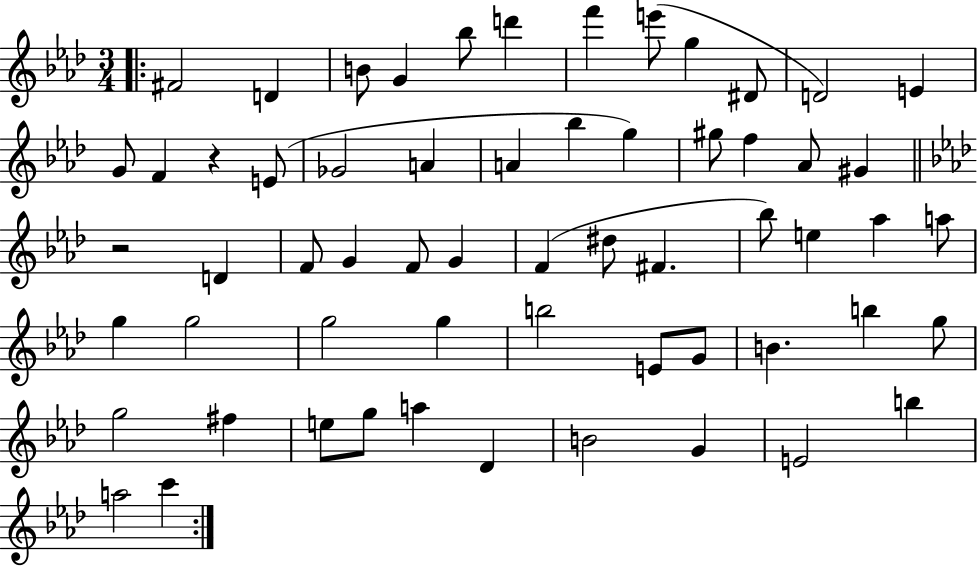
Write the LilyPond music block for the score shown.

{
  \clef treble
  \numericTimeSignature
  \time 3/4
  \key aes \major
  \repeat volta 2 { \bar ".|:" fis'2 d'4 | b'8 g'4 bes''8 d'''4 | f'''4 e'''8( g''4 dis'8 | d'2) e'4 | \break g'8 f'4 r4 e'8( | ges'2 a'4 | a'4 bes''4 g''4) | gis''8 f''4 aes'8 gis'4 | \break \bar "||" \break \key f \minor r2 d'4 | f'8 g'4 f'8 g'4 | f'4( dis''8 fis'4. | bes''8) e''4 aes''4 a''8 | \break g''4 g''2 | g''2 g''4 | b''2 e'8 g'8 | b'4. b''4 g''8 | \break g''2 fis''4 | e''8 g''8 a''4 des'4 | b'2 g'4 | e'2 b''4 | \break a''2 c'''4 | }
}